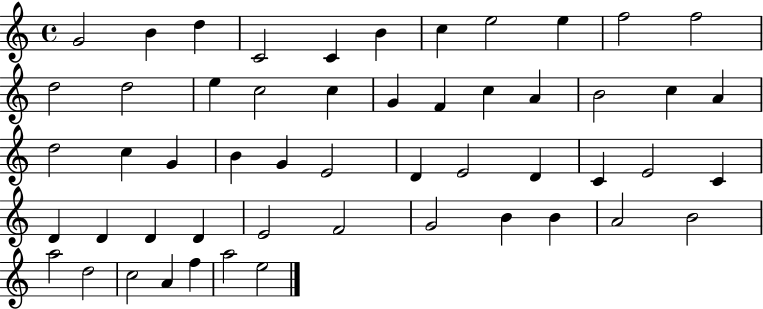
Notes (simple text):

G4/h B4/q D5/q C4/h C4/q B4/q C5/q E5/h E5/q F5/h F5/h D5/h D5/h E5/q C5/h C5/q G4/q F4/q C5/q A4/q B4/h C5/q A4/q D5/h C5/q G4/q B4/q G4/q E4/h D4/q E4/h D4/q C4/q E4/h C4/q D4/q D4/q D4/q D4/q E4/h F4/h G4/h B4/q B4/q A4/h B4/h A5/h D5/h C5/h A4/q F5/q A5/h E5/h